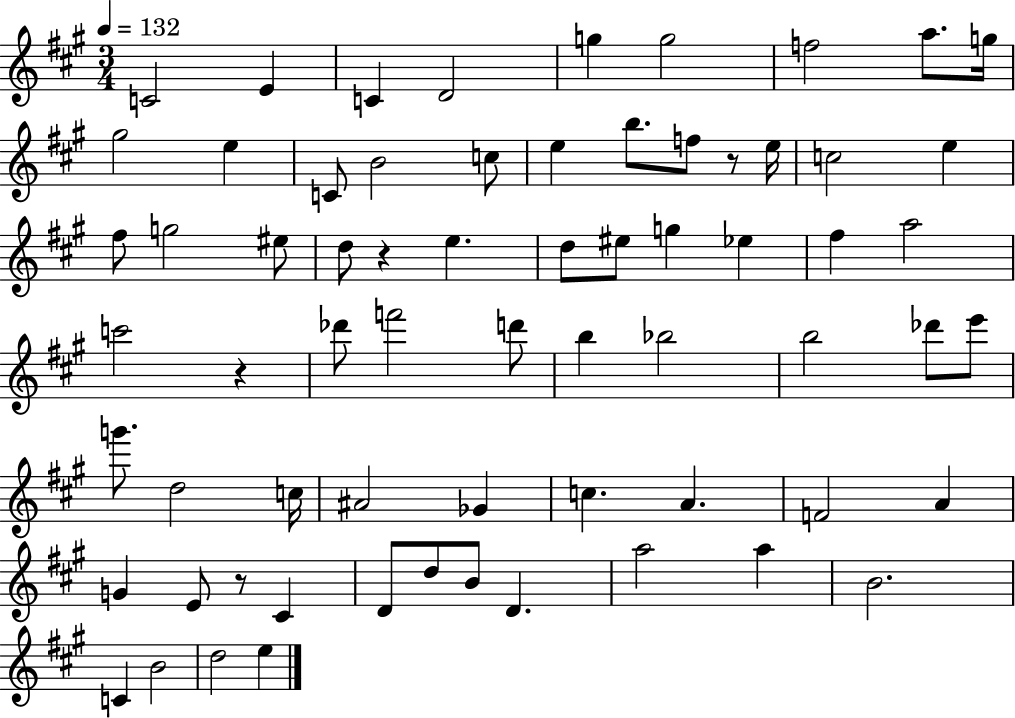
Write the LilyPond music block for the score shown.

{
  \clef treble
  \numericTimeSignature
  \time 3/4
  \key a \major
  \tempo 4 = 132
  c'2 e'4 | c'4 d'2 | g''4 g''2 | f''2 a''8. g''16 | \break gis''2 e''4 | c'8 b'2 c''8 | e''4 b''8. f''8 r8 e''16 | c''2 e''4 | \break fis''8 g''2 eis''8 | d''8 r4 e''4. | d''8 eis''8 g''4 ees''4 | fis''4 a''2 | \break c'''2 r4 | des'''8 f'''2 d'''8 | b''4 bes''2 | b''2 des'''8 e'''8 | \break g'''8. d''2 c''16 | ais'2 ges'4 | c''4. a'4. | f'2 a'4 | \break g'4 e'8 r8 cis'4 | d'8 d''8 b'8 d'4. | a''2 a''4 | b'2. | \break c'4 b'2 | d''2 e''4 | \bar "|."
}